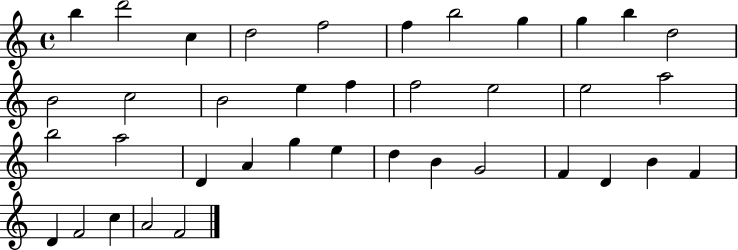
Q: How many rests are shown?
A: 0